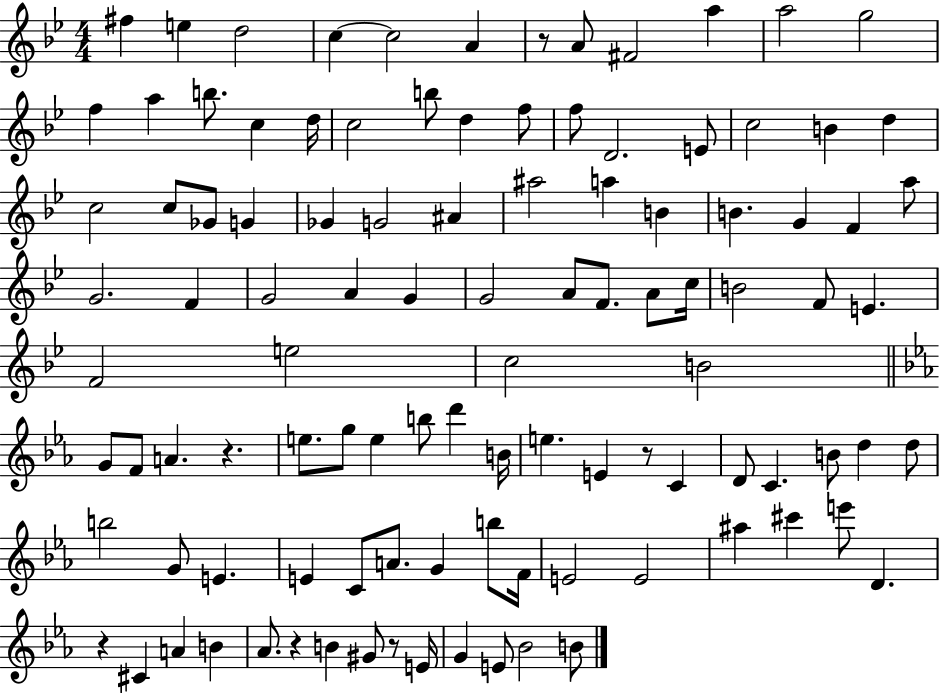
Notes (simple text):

F#5/q E5/q D5/h C5/q C5/h A4/q R/e A4/e F#4/h A5/q A5/h G5/h F5/q A5/q B5/e. C5/q D5/s C5/h B5/e D5/q F5/e F5/e D4/h. E4/e C5/h B4/q D5/q C5/h C5/e Gb4/e G4/q Gb4/q G4/h A#4/q A#5/h A5/q B4/q B4/q. G4/q F4/q A5/e G4/h. F4/q G4/h A4/q G4/q G4/h A4/e F4/e. A4/e C5/s B4/h F4/e E4/q. F4/h E5/h C5/h B4/h G4/e F4/e A4/q. R/q. E5/e. G5/e E5/q B5/e D6/q B4/s E5/q. E4/q R/e C4/q D4/e C4/q. B4/e D5/q D5/e B5/h G4/e E4/q. E4/q C4/e A4/e. G4/q B5/e F4/s E4/h E4/h A#5/q C#6/q E6/e D4/q. R/q C#4/q A4/q B4/q Ab4/e. R/q B4/q G#4/e R/e E4/s G4/q E4/e Bb4/h B4/e